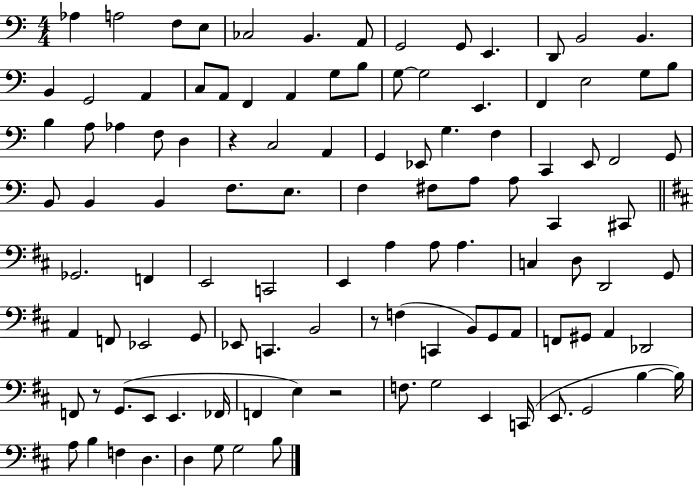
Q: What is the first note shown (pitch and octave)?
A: Ab3